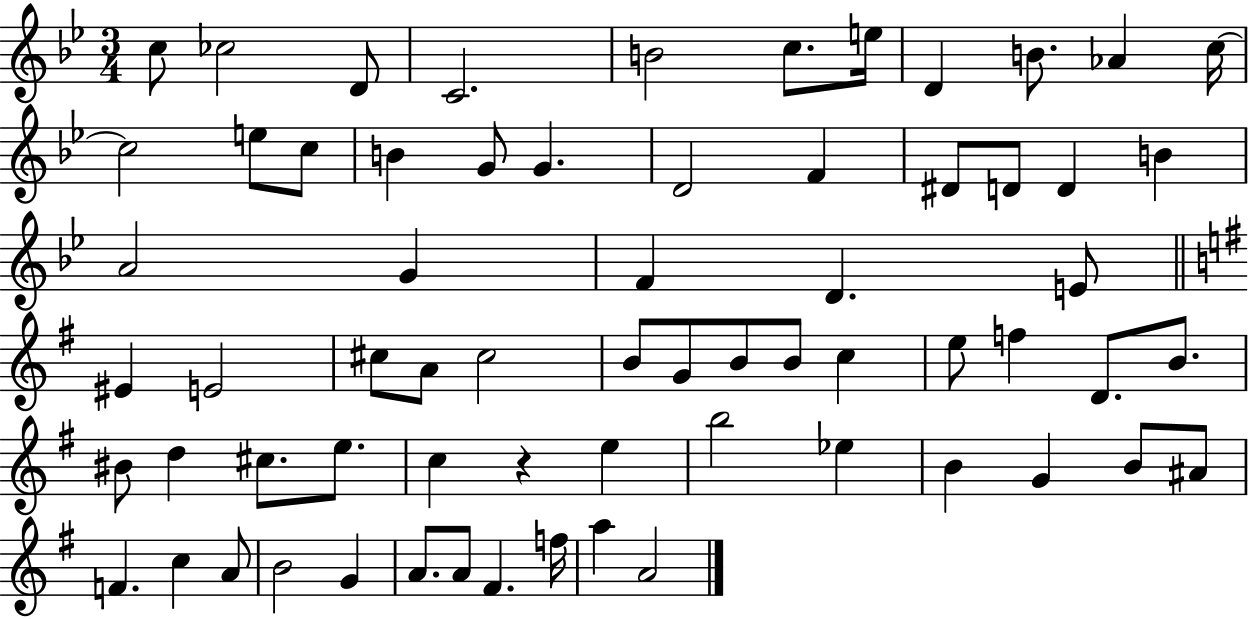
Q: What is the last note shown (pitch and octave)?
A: A4